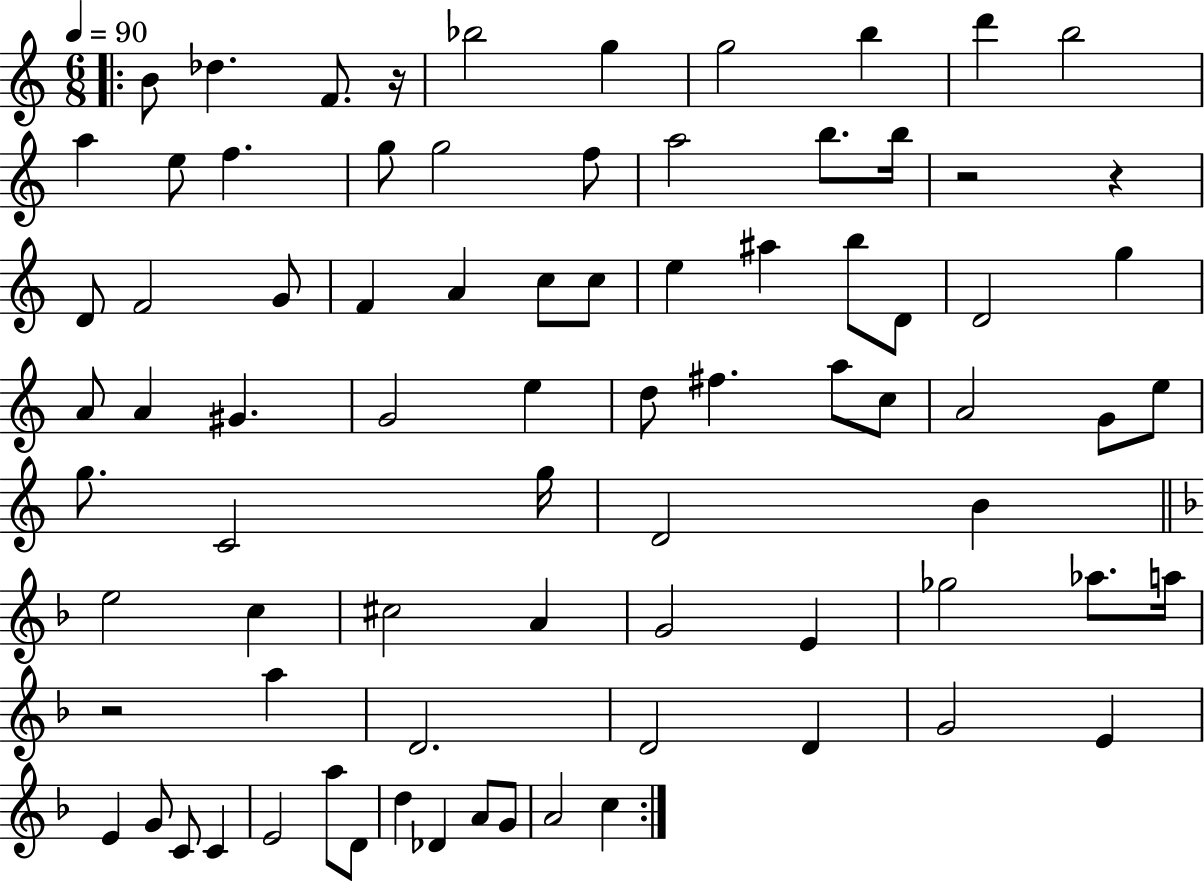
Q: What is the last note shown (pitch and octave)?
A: C5